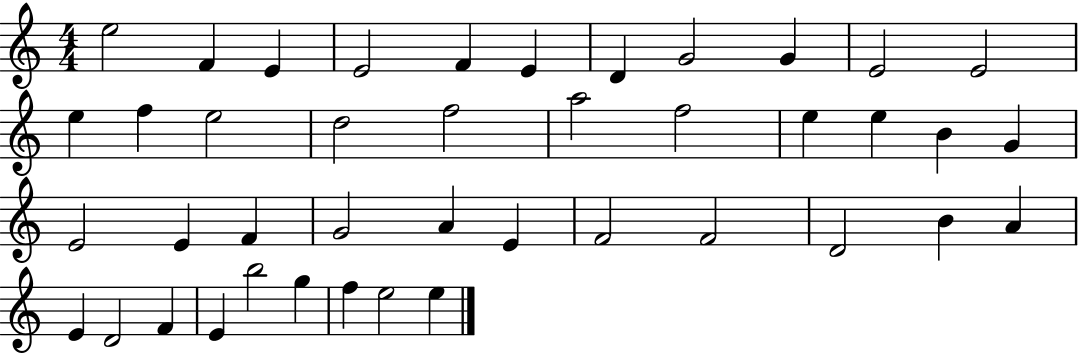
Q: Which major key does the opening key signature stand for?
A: C major